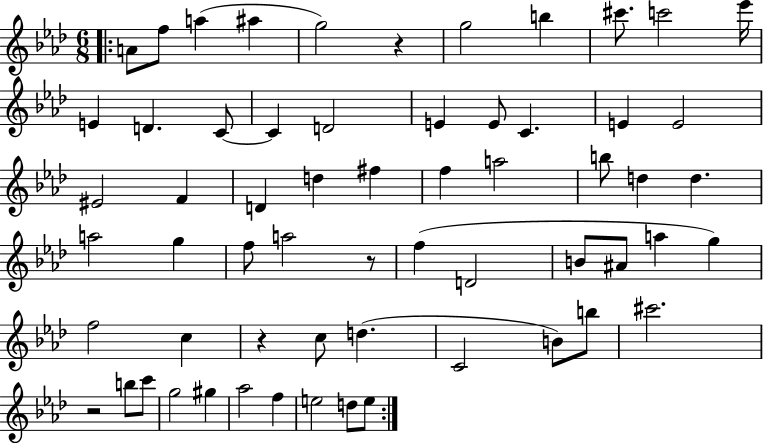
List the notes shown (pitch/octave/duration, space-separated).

A4/e F5/e A5/q A#5/q G5/h R/q G5/h B5/q C#6/e. C6/h Eb6/s E4/q D4/q. C4/e C4/q D4/h E4/q E4/e C4/q. E4/q E4/h E#4/h F4/q D4/q D5/q F#5/q F5/q A5/h B5/e D5/q D5/q. A5/h G5/q F5/e A5/h R/e F5/q D4/h B4/e A#4/e A5/q G5/q F5/h C5/q R/q C5/e D5/q. C4/h B4/e B5/e C#6/h. R/h B5/e C6/e G5/h G#5/q Ab5/h F5/q E5/h D5/e E5/e